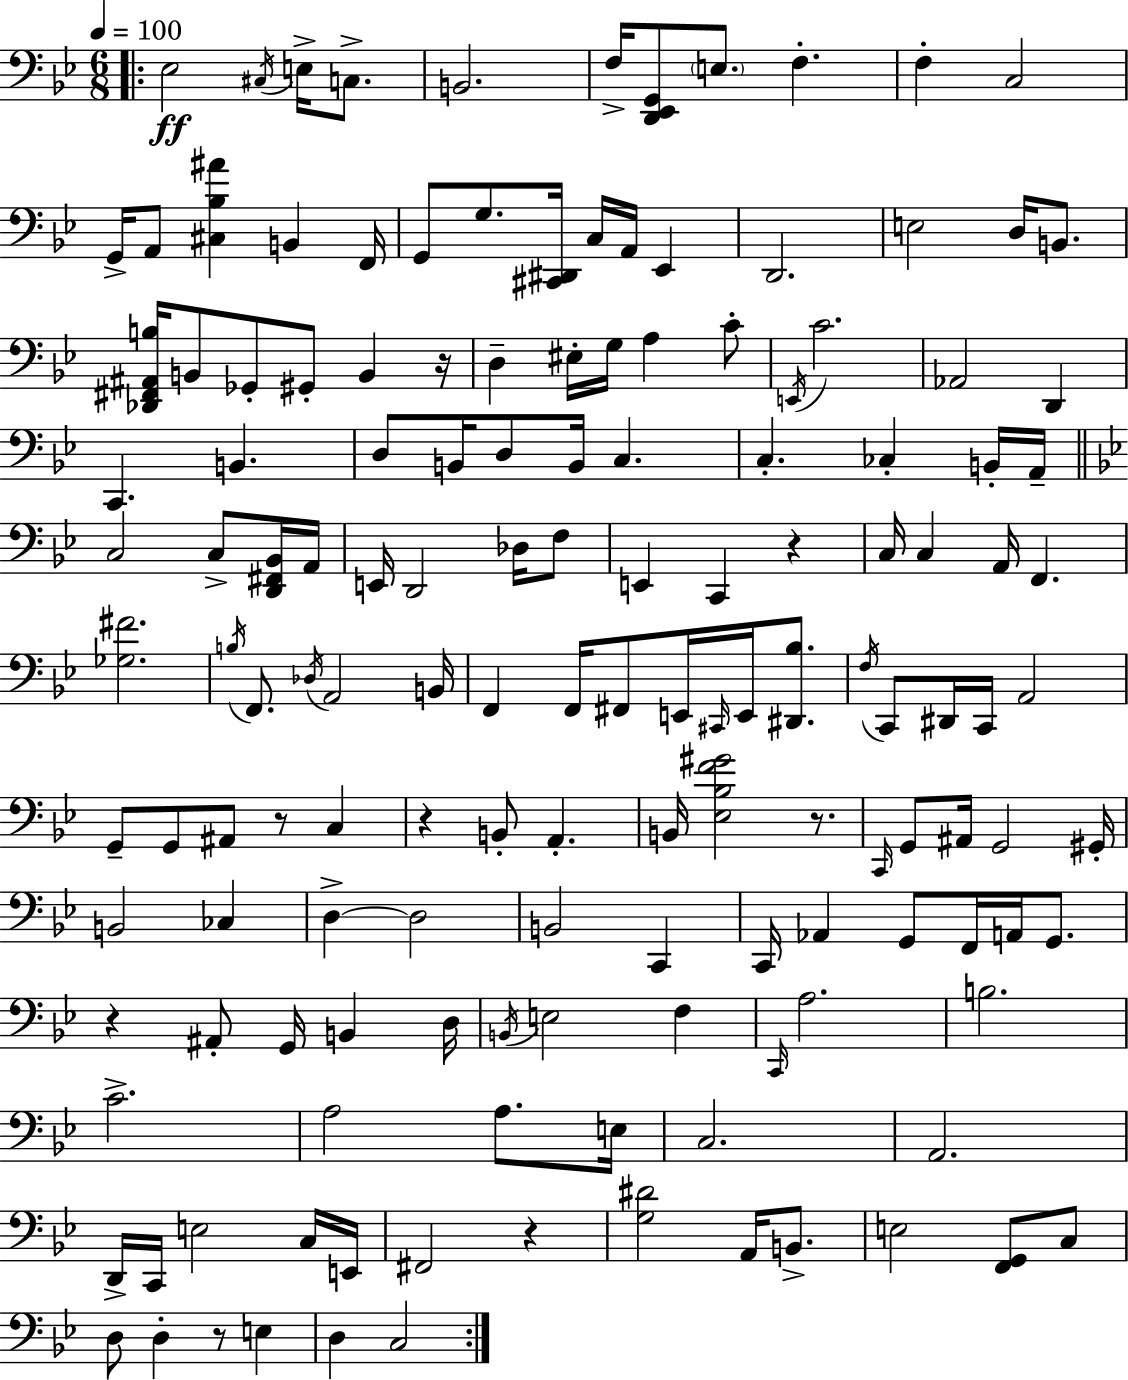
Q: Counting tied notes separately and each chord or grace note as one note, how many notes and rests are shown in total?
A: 149